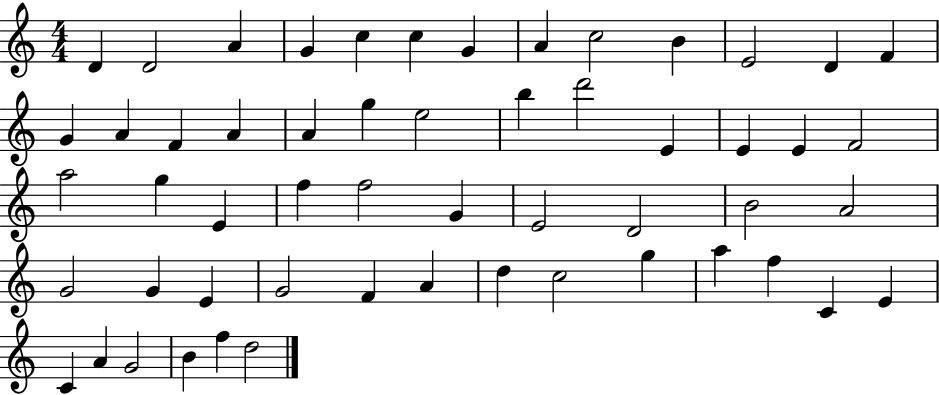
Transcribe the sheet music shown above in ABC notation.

X:1
T:
M:4/4
L:1/8
K:C
D2 D4 A2 | G2 c2 c2 G2 | A2 c4 B2 | E4 D2 F2 |
G2 A2 F2 A2 | A2 g2 e4 | b2 d'4 E2 | E2 E2 F4 |
a4 g2 E2 | f2 f4 G2 | E4 D4 | B4 A4 |
G4 G2 E2 | G4 F2 A2 | d2 c4 g2 | a2 f2 C2 E2 |
C2 A2 G4 | B2 f2 d4 |]